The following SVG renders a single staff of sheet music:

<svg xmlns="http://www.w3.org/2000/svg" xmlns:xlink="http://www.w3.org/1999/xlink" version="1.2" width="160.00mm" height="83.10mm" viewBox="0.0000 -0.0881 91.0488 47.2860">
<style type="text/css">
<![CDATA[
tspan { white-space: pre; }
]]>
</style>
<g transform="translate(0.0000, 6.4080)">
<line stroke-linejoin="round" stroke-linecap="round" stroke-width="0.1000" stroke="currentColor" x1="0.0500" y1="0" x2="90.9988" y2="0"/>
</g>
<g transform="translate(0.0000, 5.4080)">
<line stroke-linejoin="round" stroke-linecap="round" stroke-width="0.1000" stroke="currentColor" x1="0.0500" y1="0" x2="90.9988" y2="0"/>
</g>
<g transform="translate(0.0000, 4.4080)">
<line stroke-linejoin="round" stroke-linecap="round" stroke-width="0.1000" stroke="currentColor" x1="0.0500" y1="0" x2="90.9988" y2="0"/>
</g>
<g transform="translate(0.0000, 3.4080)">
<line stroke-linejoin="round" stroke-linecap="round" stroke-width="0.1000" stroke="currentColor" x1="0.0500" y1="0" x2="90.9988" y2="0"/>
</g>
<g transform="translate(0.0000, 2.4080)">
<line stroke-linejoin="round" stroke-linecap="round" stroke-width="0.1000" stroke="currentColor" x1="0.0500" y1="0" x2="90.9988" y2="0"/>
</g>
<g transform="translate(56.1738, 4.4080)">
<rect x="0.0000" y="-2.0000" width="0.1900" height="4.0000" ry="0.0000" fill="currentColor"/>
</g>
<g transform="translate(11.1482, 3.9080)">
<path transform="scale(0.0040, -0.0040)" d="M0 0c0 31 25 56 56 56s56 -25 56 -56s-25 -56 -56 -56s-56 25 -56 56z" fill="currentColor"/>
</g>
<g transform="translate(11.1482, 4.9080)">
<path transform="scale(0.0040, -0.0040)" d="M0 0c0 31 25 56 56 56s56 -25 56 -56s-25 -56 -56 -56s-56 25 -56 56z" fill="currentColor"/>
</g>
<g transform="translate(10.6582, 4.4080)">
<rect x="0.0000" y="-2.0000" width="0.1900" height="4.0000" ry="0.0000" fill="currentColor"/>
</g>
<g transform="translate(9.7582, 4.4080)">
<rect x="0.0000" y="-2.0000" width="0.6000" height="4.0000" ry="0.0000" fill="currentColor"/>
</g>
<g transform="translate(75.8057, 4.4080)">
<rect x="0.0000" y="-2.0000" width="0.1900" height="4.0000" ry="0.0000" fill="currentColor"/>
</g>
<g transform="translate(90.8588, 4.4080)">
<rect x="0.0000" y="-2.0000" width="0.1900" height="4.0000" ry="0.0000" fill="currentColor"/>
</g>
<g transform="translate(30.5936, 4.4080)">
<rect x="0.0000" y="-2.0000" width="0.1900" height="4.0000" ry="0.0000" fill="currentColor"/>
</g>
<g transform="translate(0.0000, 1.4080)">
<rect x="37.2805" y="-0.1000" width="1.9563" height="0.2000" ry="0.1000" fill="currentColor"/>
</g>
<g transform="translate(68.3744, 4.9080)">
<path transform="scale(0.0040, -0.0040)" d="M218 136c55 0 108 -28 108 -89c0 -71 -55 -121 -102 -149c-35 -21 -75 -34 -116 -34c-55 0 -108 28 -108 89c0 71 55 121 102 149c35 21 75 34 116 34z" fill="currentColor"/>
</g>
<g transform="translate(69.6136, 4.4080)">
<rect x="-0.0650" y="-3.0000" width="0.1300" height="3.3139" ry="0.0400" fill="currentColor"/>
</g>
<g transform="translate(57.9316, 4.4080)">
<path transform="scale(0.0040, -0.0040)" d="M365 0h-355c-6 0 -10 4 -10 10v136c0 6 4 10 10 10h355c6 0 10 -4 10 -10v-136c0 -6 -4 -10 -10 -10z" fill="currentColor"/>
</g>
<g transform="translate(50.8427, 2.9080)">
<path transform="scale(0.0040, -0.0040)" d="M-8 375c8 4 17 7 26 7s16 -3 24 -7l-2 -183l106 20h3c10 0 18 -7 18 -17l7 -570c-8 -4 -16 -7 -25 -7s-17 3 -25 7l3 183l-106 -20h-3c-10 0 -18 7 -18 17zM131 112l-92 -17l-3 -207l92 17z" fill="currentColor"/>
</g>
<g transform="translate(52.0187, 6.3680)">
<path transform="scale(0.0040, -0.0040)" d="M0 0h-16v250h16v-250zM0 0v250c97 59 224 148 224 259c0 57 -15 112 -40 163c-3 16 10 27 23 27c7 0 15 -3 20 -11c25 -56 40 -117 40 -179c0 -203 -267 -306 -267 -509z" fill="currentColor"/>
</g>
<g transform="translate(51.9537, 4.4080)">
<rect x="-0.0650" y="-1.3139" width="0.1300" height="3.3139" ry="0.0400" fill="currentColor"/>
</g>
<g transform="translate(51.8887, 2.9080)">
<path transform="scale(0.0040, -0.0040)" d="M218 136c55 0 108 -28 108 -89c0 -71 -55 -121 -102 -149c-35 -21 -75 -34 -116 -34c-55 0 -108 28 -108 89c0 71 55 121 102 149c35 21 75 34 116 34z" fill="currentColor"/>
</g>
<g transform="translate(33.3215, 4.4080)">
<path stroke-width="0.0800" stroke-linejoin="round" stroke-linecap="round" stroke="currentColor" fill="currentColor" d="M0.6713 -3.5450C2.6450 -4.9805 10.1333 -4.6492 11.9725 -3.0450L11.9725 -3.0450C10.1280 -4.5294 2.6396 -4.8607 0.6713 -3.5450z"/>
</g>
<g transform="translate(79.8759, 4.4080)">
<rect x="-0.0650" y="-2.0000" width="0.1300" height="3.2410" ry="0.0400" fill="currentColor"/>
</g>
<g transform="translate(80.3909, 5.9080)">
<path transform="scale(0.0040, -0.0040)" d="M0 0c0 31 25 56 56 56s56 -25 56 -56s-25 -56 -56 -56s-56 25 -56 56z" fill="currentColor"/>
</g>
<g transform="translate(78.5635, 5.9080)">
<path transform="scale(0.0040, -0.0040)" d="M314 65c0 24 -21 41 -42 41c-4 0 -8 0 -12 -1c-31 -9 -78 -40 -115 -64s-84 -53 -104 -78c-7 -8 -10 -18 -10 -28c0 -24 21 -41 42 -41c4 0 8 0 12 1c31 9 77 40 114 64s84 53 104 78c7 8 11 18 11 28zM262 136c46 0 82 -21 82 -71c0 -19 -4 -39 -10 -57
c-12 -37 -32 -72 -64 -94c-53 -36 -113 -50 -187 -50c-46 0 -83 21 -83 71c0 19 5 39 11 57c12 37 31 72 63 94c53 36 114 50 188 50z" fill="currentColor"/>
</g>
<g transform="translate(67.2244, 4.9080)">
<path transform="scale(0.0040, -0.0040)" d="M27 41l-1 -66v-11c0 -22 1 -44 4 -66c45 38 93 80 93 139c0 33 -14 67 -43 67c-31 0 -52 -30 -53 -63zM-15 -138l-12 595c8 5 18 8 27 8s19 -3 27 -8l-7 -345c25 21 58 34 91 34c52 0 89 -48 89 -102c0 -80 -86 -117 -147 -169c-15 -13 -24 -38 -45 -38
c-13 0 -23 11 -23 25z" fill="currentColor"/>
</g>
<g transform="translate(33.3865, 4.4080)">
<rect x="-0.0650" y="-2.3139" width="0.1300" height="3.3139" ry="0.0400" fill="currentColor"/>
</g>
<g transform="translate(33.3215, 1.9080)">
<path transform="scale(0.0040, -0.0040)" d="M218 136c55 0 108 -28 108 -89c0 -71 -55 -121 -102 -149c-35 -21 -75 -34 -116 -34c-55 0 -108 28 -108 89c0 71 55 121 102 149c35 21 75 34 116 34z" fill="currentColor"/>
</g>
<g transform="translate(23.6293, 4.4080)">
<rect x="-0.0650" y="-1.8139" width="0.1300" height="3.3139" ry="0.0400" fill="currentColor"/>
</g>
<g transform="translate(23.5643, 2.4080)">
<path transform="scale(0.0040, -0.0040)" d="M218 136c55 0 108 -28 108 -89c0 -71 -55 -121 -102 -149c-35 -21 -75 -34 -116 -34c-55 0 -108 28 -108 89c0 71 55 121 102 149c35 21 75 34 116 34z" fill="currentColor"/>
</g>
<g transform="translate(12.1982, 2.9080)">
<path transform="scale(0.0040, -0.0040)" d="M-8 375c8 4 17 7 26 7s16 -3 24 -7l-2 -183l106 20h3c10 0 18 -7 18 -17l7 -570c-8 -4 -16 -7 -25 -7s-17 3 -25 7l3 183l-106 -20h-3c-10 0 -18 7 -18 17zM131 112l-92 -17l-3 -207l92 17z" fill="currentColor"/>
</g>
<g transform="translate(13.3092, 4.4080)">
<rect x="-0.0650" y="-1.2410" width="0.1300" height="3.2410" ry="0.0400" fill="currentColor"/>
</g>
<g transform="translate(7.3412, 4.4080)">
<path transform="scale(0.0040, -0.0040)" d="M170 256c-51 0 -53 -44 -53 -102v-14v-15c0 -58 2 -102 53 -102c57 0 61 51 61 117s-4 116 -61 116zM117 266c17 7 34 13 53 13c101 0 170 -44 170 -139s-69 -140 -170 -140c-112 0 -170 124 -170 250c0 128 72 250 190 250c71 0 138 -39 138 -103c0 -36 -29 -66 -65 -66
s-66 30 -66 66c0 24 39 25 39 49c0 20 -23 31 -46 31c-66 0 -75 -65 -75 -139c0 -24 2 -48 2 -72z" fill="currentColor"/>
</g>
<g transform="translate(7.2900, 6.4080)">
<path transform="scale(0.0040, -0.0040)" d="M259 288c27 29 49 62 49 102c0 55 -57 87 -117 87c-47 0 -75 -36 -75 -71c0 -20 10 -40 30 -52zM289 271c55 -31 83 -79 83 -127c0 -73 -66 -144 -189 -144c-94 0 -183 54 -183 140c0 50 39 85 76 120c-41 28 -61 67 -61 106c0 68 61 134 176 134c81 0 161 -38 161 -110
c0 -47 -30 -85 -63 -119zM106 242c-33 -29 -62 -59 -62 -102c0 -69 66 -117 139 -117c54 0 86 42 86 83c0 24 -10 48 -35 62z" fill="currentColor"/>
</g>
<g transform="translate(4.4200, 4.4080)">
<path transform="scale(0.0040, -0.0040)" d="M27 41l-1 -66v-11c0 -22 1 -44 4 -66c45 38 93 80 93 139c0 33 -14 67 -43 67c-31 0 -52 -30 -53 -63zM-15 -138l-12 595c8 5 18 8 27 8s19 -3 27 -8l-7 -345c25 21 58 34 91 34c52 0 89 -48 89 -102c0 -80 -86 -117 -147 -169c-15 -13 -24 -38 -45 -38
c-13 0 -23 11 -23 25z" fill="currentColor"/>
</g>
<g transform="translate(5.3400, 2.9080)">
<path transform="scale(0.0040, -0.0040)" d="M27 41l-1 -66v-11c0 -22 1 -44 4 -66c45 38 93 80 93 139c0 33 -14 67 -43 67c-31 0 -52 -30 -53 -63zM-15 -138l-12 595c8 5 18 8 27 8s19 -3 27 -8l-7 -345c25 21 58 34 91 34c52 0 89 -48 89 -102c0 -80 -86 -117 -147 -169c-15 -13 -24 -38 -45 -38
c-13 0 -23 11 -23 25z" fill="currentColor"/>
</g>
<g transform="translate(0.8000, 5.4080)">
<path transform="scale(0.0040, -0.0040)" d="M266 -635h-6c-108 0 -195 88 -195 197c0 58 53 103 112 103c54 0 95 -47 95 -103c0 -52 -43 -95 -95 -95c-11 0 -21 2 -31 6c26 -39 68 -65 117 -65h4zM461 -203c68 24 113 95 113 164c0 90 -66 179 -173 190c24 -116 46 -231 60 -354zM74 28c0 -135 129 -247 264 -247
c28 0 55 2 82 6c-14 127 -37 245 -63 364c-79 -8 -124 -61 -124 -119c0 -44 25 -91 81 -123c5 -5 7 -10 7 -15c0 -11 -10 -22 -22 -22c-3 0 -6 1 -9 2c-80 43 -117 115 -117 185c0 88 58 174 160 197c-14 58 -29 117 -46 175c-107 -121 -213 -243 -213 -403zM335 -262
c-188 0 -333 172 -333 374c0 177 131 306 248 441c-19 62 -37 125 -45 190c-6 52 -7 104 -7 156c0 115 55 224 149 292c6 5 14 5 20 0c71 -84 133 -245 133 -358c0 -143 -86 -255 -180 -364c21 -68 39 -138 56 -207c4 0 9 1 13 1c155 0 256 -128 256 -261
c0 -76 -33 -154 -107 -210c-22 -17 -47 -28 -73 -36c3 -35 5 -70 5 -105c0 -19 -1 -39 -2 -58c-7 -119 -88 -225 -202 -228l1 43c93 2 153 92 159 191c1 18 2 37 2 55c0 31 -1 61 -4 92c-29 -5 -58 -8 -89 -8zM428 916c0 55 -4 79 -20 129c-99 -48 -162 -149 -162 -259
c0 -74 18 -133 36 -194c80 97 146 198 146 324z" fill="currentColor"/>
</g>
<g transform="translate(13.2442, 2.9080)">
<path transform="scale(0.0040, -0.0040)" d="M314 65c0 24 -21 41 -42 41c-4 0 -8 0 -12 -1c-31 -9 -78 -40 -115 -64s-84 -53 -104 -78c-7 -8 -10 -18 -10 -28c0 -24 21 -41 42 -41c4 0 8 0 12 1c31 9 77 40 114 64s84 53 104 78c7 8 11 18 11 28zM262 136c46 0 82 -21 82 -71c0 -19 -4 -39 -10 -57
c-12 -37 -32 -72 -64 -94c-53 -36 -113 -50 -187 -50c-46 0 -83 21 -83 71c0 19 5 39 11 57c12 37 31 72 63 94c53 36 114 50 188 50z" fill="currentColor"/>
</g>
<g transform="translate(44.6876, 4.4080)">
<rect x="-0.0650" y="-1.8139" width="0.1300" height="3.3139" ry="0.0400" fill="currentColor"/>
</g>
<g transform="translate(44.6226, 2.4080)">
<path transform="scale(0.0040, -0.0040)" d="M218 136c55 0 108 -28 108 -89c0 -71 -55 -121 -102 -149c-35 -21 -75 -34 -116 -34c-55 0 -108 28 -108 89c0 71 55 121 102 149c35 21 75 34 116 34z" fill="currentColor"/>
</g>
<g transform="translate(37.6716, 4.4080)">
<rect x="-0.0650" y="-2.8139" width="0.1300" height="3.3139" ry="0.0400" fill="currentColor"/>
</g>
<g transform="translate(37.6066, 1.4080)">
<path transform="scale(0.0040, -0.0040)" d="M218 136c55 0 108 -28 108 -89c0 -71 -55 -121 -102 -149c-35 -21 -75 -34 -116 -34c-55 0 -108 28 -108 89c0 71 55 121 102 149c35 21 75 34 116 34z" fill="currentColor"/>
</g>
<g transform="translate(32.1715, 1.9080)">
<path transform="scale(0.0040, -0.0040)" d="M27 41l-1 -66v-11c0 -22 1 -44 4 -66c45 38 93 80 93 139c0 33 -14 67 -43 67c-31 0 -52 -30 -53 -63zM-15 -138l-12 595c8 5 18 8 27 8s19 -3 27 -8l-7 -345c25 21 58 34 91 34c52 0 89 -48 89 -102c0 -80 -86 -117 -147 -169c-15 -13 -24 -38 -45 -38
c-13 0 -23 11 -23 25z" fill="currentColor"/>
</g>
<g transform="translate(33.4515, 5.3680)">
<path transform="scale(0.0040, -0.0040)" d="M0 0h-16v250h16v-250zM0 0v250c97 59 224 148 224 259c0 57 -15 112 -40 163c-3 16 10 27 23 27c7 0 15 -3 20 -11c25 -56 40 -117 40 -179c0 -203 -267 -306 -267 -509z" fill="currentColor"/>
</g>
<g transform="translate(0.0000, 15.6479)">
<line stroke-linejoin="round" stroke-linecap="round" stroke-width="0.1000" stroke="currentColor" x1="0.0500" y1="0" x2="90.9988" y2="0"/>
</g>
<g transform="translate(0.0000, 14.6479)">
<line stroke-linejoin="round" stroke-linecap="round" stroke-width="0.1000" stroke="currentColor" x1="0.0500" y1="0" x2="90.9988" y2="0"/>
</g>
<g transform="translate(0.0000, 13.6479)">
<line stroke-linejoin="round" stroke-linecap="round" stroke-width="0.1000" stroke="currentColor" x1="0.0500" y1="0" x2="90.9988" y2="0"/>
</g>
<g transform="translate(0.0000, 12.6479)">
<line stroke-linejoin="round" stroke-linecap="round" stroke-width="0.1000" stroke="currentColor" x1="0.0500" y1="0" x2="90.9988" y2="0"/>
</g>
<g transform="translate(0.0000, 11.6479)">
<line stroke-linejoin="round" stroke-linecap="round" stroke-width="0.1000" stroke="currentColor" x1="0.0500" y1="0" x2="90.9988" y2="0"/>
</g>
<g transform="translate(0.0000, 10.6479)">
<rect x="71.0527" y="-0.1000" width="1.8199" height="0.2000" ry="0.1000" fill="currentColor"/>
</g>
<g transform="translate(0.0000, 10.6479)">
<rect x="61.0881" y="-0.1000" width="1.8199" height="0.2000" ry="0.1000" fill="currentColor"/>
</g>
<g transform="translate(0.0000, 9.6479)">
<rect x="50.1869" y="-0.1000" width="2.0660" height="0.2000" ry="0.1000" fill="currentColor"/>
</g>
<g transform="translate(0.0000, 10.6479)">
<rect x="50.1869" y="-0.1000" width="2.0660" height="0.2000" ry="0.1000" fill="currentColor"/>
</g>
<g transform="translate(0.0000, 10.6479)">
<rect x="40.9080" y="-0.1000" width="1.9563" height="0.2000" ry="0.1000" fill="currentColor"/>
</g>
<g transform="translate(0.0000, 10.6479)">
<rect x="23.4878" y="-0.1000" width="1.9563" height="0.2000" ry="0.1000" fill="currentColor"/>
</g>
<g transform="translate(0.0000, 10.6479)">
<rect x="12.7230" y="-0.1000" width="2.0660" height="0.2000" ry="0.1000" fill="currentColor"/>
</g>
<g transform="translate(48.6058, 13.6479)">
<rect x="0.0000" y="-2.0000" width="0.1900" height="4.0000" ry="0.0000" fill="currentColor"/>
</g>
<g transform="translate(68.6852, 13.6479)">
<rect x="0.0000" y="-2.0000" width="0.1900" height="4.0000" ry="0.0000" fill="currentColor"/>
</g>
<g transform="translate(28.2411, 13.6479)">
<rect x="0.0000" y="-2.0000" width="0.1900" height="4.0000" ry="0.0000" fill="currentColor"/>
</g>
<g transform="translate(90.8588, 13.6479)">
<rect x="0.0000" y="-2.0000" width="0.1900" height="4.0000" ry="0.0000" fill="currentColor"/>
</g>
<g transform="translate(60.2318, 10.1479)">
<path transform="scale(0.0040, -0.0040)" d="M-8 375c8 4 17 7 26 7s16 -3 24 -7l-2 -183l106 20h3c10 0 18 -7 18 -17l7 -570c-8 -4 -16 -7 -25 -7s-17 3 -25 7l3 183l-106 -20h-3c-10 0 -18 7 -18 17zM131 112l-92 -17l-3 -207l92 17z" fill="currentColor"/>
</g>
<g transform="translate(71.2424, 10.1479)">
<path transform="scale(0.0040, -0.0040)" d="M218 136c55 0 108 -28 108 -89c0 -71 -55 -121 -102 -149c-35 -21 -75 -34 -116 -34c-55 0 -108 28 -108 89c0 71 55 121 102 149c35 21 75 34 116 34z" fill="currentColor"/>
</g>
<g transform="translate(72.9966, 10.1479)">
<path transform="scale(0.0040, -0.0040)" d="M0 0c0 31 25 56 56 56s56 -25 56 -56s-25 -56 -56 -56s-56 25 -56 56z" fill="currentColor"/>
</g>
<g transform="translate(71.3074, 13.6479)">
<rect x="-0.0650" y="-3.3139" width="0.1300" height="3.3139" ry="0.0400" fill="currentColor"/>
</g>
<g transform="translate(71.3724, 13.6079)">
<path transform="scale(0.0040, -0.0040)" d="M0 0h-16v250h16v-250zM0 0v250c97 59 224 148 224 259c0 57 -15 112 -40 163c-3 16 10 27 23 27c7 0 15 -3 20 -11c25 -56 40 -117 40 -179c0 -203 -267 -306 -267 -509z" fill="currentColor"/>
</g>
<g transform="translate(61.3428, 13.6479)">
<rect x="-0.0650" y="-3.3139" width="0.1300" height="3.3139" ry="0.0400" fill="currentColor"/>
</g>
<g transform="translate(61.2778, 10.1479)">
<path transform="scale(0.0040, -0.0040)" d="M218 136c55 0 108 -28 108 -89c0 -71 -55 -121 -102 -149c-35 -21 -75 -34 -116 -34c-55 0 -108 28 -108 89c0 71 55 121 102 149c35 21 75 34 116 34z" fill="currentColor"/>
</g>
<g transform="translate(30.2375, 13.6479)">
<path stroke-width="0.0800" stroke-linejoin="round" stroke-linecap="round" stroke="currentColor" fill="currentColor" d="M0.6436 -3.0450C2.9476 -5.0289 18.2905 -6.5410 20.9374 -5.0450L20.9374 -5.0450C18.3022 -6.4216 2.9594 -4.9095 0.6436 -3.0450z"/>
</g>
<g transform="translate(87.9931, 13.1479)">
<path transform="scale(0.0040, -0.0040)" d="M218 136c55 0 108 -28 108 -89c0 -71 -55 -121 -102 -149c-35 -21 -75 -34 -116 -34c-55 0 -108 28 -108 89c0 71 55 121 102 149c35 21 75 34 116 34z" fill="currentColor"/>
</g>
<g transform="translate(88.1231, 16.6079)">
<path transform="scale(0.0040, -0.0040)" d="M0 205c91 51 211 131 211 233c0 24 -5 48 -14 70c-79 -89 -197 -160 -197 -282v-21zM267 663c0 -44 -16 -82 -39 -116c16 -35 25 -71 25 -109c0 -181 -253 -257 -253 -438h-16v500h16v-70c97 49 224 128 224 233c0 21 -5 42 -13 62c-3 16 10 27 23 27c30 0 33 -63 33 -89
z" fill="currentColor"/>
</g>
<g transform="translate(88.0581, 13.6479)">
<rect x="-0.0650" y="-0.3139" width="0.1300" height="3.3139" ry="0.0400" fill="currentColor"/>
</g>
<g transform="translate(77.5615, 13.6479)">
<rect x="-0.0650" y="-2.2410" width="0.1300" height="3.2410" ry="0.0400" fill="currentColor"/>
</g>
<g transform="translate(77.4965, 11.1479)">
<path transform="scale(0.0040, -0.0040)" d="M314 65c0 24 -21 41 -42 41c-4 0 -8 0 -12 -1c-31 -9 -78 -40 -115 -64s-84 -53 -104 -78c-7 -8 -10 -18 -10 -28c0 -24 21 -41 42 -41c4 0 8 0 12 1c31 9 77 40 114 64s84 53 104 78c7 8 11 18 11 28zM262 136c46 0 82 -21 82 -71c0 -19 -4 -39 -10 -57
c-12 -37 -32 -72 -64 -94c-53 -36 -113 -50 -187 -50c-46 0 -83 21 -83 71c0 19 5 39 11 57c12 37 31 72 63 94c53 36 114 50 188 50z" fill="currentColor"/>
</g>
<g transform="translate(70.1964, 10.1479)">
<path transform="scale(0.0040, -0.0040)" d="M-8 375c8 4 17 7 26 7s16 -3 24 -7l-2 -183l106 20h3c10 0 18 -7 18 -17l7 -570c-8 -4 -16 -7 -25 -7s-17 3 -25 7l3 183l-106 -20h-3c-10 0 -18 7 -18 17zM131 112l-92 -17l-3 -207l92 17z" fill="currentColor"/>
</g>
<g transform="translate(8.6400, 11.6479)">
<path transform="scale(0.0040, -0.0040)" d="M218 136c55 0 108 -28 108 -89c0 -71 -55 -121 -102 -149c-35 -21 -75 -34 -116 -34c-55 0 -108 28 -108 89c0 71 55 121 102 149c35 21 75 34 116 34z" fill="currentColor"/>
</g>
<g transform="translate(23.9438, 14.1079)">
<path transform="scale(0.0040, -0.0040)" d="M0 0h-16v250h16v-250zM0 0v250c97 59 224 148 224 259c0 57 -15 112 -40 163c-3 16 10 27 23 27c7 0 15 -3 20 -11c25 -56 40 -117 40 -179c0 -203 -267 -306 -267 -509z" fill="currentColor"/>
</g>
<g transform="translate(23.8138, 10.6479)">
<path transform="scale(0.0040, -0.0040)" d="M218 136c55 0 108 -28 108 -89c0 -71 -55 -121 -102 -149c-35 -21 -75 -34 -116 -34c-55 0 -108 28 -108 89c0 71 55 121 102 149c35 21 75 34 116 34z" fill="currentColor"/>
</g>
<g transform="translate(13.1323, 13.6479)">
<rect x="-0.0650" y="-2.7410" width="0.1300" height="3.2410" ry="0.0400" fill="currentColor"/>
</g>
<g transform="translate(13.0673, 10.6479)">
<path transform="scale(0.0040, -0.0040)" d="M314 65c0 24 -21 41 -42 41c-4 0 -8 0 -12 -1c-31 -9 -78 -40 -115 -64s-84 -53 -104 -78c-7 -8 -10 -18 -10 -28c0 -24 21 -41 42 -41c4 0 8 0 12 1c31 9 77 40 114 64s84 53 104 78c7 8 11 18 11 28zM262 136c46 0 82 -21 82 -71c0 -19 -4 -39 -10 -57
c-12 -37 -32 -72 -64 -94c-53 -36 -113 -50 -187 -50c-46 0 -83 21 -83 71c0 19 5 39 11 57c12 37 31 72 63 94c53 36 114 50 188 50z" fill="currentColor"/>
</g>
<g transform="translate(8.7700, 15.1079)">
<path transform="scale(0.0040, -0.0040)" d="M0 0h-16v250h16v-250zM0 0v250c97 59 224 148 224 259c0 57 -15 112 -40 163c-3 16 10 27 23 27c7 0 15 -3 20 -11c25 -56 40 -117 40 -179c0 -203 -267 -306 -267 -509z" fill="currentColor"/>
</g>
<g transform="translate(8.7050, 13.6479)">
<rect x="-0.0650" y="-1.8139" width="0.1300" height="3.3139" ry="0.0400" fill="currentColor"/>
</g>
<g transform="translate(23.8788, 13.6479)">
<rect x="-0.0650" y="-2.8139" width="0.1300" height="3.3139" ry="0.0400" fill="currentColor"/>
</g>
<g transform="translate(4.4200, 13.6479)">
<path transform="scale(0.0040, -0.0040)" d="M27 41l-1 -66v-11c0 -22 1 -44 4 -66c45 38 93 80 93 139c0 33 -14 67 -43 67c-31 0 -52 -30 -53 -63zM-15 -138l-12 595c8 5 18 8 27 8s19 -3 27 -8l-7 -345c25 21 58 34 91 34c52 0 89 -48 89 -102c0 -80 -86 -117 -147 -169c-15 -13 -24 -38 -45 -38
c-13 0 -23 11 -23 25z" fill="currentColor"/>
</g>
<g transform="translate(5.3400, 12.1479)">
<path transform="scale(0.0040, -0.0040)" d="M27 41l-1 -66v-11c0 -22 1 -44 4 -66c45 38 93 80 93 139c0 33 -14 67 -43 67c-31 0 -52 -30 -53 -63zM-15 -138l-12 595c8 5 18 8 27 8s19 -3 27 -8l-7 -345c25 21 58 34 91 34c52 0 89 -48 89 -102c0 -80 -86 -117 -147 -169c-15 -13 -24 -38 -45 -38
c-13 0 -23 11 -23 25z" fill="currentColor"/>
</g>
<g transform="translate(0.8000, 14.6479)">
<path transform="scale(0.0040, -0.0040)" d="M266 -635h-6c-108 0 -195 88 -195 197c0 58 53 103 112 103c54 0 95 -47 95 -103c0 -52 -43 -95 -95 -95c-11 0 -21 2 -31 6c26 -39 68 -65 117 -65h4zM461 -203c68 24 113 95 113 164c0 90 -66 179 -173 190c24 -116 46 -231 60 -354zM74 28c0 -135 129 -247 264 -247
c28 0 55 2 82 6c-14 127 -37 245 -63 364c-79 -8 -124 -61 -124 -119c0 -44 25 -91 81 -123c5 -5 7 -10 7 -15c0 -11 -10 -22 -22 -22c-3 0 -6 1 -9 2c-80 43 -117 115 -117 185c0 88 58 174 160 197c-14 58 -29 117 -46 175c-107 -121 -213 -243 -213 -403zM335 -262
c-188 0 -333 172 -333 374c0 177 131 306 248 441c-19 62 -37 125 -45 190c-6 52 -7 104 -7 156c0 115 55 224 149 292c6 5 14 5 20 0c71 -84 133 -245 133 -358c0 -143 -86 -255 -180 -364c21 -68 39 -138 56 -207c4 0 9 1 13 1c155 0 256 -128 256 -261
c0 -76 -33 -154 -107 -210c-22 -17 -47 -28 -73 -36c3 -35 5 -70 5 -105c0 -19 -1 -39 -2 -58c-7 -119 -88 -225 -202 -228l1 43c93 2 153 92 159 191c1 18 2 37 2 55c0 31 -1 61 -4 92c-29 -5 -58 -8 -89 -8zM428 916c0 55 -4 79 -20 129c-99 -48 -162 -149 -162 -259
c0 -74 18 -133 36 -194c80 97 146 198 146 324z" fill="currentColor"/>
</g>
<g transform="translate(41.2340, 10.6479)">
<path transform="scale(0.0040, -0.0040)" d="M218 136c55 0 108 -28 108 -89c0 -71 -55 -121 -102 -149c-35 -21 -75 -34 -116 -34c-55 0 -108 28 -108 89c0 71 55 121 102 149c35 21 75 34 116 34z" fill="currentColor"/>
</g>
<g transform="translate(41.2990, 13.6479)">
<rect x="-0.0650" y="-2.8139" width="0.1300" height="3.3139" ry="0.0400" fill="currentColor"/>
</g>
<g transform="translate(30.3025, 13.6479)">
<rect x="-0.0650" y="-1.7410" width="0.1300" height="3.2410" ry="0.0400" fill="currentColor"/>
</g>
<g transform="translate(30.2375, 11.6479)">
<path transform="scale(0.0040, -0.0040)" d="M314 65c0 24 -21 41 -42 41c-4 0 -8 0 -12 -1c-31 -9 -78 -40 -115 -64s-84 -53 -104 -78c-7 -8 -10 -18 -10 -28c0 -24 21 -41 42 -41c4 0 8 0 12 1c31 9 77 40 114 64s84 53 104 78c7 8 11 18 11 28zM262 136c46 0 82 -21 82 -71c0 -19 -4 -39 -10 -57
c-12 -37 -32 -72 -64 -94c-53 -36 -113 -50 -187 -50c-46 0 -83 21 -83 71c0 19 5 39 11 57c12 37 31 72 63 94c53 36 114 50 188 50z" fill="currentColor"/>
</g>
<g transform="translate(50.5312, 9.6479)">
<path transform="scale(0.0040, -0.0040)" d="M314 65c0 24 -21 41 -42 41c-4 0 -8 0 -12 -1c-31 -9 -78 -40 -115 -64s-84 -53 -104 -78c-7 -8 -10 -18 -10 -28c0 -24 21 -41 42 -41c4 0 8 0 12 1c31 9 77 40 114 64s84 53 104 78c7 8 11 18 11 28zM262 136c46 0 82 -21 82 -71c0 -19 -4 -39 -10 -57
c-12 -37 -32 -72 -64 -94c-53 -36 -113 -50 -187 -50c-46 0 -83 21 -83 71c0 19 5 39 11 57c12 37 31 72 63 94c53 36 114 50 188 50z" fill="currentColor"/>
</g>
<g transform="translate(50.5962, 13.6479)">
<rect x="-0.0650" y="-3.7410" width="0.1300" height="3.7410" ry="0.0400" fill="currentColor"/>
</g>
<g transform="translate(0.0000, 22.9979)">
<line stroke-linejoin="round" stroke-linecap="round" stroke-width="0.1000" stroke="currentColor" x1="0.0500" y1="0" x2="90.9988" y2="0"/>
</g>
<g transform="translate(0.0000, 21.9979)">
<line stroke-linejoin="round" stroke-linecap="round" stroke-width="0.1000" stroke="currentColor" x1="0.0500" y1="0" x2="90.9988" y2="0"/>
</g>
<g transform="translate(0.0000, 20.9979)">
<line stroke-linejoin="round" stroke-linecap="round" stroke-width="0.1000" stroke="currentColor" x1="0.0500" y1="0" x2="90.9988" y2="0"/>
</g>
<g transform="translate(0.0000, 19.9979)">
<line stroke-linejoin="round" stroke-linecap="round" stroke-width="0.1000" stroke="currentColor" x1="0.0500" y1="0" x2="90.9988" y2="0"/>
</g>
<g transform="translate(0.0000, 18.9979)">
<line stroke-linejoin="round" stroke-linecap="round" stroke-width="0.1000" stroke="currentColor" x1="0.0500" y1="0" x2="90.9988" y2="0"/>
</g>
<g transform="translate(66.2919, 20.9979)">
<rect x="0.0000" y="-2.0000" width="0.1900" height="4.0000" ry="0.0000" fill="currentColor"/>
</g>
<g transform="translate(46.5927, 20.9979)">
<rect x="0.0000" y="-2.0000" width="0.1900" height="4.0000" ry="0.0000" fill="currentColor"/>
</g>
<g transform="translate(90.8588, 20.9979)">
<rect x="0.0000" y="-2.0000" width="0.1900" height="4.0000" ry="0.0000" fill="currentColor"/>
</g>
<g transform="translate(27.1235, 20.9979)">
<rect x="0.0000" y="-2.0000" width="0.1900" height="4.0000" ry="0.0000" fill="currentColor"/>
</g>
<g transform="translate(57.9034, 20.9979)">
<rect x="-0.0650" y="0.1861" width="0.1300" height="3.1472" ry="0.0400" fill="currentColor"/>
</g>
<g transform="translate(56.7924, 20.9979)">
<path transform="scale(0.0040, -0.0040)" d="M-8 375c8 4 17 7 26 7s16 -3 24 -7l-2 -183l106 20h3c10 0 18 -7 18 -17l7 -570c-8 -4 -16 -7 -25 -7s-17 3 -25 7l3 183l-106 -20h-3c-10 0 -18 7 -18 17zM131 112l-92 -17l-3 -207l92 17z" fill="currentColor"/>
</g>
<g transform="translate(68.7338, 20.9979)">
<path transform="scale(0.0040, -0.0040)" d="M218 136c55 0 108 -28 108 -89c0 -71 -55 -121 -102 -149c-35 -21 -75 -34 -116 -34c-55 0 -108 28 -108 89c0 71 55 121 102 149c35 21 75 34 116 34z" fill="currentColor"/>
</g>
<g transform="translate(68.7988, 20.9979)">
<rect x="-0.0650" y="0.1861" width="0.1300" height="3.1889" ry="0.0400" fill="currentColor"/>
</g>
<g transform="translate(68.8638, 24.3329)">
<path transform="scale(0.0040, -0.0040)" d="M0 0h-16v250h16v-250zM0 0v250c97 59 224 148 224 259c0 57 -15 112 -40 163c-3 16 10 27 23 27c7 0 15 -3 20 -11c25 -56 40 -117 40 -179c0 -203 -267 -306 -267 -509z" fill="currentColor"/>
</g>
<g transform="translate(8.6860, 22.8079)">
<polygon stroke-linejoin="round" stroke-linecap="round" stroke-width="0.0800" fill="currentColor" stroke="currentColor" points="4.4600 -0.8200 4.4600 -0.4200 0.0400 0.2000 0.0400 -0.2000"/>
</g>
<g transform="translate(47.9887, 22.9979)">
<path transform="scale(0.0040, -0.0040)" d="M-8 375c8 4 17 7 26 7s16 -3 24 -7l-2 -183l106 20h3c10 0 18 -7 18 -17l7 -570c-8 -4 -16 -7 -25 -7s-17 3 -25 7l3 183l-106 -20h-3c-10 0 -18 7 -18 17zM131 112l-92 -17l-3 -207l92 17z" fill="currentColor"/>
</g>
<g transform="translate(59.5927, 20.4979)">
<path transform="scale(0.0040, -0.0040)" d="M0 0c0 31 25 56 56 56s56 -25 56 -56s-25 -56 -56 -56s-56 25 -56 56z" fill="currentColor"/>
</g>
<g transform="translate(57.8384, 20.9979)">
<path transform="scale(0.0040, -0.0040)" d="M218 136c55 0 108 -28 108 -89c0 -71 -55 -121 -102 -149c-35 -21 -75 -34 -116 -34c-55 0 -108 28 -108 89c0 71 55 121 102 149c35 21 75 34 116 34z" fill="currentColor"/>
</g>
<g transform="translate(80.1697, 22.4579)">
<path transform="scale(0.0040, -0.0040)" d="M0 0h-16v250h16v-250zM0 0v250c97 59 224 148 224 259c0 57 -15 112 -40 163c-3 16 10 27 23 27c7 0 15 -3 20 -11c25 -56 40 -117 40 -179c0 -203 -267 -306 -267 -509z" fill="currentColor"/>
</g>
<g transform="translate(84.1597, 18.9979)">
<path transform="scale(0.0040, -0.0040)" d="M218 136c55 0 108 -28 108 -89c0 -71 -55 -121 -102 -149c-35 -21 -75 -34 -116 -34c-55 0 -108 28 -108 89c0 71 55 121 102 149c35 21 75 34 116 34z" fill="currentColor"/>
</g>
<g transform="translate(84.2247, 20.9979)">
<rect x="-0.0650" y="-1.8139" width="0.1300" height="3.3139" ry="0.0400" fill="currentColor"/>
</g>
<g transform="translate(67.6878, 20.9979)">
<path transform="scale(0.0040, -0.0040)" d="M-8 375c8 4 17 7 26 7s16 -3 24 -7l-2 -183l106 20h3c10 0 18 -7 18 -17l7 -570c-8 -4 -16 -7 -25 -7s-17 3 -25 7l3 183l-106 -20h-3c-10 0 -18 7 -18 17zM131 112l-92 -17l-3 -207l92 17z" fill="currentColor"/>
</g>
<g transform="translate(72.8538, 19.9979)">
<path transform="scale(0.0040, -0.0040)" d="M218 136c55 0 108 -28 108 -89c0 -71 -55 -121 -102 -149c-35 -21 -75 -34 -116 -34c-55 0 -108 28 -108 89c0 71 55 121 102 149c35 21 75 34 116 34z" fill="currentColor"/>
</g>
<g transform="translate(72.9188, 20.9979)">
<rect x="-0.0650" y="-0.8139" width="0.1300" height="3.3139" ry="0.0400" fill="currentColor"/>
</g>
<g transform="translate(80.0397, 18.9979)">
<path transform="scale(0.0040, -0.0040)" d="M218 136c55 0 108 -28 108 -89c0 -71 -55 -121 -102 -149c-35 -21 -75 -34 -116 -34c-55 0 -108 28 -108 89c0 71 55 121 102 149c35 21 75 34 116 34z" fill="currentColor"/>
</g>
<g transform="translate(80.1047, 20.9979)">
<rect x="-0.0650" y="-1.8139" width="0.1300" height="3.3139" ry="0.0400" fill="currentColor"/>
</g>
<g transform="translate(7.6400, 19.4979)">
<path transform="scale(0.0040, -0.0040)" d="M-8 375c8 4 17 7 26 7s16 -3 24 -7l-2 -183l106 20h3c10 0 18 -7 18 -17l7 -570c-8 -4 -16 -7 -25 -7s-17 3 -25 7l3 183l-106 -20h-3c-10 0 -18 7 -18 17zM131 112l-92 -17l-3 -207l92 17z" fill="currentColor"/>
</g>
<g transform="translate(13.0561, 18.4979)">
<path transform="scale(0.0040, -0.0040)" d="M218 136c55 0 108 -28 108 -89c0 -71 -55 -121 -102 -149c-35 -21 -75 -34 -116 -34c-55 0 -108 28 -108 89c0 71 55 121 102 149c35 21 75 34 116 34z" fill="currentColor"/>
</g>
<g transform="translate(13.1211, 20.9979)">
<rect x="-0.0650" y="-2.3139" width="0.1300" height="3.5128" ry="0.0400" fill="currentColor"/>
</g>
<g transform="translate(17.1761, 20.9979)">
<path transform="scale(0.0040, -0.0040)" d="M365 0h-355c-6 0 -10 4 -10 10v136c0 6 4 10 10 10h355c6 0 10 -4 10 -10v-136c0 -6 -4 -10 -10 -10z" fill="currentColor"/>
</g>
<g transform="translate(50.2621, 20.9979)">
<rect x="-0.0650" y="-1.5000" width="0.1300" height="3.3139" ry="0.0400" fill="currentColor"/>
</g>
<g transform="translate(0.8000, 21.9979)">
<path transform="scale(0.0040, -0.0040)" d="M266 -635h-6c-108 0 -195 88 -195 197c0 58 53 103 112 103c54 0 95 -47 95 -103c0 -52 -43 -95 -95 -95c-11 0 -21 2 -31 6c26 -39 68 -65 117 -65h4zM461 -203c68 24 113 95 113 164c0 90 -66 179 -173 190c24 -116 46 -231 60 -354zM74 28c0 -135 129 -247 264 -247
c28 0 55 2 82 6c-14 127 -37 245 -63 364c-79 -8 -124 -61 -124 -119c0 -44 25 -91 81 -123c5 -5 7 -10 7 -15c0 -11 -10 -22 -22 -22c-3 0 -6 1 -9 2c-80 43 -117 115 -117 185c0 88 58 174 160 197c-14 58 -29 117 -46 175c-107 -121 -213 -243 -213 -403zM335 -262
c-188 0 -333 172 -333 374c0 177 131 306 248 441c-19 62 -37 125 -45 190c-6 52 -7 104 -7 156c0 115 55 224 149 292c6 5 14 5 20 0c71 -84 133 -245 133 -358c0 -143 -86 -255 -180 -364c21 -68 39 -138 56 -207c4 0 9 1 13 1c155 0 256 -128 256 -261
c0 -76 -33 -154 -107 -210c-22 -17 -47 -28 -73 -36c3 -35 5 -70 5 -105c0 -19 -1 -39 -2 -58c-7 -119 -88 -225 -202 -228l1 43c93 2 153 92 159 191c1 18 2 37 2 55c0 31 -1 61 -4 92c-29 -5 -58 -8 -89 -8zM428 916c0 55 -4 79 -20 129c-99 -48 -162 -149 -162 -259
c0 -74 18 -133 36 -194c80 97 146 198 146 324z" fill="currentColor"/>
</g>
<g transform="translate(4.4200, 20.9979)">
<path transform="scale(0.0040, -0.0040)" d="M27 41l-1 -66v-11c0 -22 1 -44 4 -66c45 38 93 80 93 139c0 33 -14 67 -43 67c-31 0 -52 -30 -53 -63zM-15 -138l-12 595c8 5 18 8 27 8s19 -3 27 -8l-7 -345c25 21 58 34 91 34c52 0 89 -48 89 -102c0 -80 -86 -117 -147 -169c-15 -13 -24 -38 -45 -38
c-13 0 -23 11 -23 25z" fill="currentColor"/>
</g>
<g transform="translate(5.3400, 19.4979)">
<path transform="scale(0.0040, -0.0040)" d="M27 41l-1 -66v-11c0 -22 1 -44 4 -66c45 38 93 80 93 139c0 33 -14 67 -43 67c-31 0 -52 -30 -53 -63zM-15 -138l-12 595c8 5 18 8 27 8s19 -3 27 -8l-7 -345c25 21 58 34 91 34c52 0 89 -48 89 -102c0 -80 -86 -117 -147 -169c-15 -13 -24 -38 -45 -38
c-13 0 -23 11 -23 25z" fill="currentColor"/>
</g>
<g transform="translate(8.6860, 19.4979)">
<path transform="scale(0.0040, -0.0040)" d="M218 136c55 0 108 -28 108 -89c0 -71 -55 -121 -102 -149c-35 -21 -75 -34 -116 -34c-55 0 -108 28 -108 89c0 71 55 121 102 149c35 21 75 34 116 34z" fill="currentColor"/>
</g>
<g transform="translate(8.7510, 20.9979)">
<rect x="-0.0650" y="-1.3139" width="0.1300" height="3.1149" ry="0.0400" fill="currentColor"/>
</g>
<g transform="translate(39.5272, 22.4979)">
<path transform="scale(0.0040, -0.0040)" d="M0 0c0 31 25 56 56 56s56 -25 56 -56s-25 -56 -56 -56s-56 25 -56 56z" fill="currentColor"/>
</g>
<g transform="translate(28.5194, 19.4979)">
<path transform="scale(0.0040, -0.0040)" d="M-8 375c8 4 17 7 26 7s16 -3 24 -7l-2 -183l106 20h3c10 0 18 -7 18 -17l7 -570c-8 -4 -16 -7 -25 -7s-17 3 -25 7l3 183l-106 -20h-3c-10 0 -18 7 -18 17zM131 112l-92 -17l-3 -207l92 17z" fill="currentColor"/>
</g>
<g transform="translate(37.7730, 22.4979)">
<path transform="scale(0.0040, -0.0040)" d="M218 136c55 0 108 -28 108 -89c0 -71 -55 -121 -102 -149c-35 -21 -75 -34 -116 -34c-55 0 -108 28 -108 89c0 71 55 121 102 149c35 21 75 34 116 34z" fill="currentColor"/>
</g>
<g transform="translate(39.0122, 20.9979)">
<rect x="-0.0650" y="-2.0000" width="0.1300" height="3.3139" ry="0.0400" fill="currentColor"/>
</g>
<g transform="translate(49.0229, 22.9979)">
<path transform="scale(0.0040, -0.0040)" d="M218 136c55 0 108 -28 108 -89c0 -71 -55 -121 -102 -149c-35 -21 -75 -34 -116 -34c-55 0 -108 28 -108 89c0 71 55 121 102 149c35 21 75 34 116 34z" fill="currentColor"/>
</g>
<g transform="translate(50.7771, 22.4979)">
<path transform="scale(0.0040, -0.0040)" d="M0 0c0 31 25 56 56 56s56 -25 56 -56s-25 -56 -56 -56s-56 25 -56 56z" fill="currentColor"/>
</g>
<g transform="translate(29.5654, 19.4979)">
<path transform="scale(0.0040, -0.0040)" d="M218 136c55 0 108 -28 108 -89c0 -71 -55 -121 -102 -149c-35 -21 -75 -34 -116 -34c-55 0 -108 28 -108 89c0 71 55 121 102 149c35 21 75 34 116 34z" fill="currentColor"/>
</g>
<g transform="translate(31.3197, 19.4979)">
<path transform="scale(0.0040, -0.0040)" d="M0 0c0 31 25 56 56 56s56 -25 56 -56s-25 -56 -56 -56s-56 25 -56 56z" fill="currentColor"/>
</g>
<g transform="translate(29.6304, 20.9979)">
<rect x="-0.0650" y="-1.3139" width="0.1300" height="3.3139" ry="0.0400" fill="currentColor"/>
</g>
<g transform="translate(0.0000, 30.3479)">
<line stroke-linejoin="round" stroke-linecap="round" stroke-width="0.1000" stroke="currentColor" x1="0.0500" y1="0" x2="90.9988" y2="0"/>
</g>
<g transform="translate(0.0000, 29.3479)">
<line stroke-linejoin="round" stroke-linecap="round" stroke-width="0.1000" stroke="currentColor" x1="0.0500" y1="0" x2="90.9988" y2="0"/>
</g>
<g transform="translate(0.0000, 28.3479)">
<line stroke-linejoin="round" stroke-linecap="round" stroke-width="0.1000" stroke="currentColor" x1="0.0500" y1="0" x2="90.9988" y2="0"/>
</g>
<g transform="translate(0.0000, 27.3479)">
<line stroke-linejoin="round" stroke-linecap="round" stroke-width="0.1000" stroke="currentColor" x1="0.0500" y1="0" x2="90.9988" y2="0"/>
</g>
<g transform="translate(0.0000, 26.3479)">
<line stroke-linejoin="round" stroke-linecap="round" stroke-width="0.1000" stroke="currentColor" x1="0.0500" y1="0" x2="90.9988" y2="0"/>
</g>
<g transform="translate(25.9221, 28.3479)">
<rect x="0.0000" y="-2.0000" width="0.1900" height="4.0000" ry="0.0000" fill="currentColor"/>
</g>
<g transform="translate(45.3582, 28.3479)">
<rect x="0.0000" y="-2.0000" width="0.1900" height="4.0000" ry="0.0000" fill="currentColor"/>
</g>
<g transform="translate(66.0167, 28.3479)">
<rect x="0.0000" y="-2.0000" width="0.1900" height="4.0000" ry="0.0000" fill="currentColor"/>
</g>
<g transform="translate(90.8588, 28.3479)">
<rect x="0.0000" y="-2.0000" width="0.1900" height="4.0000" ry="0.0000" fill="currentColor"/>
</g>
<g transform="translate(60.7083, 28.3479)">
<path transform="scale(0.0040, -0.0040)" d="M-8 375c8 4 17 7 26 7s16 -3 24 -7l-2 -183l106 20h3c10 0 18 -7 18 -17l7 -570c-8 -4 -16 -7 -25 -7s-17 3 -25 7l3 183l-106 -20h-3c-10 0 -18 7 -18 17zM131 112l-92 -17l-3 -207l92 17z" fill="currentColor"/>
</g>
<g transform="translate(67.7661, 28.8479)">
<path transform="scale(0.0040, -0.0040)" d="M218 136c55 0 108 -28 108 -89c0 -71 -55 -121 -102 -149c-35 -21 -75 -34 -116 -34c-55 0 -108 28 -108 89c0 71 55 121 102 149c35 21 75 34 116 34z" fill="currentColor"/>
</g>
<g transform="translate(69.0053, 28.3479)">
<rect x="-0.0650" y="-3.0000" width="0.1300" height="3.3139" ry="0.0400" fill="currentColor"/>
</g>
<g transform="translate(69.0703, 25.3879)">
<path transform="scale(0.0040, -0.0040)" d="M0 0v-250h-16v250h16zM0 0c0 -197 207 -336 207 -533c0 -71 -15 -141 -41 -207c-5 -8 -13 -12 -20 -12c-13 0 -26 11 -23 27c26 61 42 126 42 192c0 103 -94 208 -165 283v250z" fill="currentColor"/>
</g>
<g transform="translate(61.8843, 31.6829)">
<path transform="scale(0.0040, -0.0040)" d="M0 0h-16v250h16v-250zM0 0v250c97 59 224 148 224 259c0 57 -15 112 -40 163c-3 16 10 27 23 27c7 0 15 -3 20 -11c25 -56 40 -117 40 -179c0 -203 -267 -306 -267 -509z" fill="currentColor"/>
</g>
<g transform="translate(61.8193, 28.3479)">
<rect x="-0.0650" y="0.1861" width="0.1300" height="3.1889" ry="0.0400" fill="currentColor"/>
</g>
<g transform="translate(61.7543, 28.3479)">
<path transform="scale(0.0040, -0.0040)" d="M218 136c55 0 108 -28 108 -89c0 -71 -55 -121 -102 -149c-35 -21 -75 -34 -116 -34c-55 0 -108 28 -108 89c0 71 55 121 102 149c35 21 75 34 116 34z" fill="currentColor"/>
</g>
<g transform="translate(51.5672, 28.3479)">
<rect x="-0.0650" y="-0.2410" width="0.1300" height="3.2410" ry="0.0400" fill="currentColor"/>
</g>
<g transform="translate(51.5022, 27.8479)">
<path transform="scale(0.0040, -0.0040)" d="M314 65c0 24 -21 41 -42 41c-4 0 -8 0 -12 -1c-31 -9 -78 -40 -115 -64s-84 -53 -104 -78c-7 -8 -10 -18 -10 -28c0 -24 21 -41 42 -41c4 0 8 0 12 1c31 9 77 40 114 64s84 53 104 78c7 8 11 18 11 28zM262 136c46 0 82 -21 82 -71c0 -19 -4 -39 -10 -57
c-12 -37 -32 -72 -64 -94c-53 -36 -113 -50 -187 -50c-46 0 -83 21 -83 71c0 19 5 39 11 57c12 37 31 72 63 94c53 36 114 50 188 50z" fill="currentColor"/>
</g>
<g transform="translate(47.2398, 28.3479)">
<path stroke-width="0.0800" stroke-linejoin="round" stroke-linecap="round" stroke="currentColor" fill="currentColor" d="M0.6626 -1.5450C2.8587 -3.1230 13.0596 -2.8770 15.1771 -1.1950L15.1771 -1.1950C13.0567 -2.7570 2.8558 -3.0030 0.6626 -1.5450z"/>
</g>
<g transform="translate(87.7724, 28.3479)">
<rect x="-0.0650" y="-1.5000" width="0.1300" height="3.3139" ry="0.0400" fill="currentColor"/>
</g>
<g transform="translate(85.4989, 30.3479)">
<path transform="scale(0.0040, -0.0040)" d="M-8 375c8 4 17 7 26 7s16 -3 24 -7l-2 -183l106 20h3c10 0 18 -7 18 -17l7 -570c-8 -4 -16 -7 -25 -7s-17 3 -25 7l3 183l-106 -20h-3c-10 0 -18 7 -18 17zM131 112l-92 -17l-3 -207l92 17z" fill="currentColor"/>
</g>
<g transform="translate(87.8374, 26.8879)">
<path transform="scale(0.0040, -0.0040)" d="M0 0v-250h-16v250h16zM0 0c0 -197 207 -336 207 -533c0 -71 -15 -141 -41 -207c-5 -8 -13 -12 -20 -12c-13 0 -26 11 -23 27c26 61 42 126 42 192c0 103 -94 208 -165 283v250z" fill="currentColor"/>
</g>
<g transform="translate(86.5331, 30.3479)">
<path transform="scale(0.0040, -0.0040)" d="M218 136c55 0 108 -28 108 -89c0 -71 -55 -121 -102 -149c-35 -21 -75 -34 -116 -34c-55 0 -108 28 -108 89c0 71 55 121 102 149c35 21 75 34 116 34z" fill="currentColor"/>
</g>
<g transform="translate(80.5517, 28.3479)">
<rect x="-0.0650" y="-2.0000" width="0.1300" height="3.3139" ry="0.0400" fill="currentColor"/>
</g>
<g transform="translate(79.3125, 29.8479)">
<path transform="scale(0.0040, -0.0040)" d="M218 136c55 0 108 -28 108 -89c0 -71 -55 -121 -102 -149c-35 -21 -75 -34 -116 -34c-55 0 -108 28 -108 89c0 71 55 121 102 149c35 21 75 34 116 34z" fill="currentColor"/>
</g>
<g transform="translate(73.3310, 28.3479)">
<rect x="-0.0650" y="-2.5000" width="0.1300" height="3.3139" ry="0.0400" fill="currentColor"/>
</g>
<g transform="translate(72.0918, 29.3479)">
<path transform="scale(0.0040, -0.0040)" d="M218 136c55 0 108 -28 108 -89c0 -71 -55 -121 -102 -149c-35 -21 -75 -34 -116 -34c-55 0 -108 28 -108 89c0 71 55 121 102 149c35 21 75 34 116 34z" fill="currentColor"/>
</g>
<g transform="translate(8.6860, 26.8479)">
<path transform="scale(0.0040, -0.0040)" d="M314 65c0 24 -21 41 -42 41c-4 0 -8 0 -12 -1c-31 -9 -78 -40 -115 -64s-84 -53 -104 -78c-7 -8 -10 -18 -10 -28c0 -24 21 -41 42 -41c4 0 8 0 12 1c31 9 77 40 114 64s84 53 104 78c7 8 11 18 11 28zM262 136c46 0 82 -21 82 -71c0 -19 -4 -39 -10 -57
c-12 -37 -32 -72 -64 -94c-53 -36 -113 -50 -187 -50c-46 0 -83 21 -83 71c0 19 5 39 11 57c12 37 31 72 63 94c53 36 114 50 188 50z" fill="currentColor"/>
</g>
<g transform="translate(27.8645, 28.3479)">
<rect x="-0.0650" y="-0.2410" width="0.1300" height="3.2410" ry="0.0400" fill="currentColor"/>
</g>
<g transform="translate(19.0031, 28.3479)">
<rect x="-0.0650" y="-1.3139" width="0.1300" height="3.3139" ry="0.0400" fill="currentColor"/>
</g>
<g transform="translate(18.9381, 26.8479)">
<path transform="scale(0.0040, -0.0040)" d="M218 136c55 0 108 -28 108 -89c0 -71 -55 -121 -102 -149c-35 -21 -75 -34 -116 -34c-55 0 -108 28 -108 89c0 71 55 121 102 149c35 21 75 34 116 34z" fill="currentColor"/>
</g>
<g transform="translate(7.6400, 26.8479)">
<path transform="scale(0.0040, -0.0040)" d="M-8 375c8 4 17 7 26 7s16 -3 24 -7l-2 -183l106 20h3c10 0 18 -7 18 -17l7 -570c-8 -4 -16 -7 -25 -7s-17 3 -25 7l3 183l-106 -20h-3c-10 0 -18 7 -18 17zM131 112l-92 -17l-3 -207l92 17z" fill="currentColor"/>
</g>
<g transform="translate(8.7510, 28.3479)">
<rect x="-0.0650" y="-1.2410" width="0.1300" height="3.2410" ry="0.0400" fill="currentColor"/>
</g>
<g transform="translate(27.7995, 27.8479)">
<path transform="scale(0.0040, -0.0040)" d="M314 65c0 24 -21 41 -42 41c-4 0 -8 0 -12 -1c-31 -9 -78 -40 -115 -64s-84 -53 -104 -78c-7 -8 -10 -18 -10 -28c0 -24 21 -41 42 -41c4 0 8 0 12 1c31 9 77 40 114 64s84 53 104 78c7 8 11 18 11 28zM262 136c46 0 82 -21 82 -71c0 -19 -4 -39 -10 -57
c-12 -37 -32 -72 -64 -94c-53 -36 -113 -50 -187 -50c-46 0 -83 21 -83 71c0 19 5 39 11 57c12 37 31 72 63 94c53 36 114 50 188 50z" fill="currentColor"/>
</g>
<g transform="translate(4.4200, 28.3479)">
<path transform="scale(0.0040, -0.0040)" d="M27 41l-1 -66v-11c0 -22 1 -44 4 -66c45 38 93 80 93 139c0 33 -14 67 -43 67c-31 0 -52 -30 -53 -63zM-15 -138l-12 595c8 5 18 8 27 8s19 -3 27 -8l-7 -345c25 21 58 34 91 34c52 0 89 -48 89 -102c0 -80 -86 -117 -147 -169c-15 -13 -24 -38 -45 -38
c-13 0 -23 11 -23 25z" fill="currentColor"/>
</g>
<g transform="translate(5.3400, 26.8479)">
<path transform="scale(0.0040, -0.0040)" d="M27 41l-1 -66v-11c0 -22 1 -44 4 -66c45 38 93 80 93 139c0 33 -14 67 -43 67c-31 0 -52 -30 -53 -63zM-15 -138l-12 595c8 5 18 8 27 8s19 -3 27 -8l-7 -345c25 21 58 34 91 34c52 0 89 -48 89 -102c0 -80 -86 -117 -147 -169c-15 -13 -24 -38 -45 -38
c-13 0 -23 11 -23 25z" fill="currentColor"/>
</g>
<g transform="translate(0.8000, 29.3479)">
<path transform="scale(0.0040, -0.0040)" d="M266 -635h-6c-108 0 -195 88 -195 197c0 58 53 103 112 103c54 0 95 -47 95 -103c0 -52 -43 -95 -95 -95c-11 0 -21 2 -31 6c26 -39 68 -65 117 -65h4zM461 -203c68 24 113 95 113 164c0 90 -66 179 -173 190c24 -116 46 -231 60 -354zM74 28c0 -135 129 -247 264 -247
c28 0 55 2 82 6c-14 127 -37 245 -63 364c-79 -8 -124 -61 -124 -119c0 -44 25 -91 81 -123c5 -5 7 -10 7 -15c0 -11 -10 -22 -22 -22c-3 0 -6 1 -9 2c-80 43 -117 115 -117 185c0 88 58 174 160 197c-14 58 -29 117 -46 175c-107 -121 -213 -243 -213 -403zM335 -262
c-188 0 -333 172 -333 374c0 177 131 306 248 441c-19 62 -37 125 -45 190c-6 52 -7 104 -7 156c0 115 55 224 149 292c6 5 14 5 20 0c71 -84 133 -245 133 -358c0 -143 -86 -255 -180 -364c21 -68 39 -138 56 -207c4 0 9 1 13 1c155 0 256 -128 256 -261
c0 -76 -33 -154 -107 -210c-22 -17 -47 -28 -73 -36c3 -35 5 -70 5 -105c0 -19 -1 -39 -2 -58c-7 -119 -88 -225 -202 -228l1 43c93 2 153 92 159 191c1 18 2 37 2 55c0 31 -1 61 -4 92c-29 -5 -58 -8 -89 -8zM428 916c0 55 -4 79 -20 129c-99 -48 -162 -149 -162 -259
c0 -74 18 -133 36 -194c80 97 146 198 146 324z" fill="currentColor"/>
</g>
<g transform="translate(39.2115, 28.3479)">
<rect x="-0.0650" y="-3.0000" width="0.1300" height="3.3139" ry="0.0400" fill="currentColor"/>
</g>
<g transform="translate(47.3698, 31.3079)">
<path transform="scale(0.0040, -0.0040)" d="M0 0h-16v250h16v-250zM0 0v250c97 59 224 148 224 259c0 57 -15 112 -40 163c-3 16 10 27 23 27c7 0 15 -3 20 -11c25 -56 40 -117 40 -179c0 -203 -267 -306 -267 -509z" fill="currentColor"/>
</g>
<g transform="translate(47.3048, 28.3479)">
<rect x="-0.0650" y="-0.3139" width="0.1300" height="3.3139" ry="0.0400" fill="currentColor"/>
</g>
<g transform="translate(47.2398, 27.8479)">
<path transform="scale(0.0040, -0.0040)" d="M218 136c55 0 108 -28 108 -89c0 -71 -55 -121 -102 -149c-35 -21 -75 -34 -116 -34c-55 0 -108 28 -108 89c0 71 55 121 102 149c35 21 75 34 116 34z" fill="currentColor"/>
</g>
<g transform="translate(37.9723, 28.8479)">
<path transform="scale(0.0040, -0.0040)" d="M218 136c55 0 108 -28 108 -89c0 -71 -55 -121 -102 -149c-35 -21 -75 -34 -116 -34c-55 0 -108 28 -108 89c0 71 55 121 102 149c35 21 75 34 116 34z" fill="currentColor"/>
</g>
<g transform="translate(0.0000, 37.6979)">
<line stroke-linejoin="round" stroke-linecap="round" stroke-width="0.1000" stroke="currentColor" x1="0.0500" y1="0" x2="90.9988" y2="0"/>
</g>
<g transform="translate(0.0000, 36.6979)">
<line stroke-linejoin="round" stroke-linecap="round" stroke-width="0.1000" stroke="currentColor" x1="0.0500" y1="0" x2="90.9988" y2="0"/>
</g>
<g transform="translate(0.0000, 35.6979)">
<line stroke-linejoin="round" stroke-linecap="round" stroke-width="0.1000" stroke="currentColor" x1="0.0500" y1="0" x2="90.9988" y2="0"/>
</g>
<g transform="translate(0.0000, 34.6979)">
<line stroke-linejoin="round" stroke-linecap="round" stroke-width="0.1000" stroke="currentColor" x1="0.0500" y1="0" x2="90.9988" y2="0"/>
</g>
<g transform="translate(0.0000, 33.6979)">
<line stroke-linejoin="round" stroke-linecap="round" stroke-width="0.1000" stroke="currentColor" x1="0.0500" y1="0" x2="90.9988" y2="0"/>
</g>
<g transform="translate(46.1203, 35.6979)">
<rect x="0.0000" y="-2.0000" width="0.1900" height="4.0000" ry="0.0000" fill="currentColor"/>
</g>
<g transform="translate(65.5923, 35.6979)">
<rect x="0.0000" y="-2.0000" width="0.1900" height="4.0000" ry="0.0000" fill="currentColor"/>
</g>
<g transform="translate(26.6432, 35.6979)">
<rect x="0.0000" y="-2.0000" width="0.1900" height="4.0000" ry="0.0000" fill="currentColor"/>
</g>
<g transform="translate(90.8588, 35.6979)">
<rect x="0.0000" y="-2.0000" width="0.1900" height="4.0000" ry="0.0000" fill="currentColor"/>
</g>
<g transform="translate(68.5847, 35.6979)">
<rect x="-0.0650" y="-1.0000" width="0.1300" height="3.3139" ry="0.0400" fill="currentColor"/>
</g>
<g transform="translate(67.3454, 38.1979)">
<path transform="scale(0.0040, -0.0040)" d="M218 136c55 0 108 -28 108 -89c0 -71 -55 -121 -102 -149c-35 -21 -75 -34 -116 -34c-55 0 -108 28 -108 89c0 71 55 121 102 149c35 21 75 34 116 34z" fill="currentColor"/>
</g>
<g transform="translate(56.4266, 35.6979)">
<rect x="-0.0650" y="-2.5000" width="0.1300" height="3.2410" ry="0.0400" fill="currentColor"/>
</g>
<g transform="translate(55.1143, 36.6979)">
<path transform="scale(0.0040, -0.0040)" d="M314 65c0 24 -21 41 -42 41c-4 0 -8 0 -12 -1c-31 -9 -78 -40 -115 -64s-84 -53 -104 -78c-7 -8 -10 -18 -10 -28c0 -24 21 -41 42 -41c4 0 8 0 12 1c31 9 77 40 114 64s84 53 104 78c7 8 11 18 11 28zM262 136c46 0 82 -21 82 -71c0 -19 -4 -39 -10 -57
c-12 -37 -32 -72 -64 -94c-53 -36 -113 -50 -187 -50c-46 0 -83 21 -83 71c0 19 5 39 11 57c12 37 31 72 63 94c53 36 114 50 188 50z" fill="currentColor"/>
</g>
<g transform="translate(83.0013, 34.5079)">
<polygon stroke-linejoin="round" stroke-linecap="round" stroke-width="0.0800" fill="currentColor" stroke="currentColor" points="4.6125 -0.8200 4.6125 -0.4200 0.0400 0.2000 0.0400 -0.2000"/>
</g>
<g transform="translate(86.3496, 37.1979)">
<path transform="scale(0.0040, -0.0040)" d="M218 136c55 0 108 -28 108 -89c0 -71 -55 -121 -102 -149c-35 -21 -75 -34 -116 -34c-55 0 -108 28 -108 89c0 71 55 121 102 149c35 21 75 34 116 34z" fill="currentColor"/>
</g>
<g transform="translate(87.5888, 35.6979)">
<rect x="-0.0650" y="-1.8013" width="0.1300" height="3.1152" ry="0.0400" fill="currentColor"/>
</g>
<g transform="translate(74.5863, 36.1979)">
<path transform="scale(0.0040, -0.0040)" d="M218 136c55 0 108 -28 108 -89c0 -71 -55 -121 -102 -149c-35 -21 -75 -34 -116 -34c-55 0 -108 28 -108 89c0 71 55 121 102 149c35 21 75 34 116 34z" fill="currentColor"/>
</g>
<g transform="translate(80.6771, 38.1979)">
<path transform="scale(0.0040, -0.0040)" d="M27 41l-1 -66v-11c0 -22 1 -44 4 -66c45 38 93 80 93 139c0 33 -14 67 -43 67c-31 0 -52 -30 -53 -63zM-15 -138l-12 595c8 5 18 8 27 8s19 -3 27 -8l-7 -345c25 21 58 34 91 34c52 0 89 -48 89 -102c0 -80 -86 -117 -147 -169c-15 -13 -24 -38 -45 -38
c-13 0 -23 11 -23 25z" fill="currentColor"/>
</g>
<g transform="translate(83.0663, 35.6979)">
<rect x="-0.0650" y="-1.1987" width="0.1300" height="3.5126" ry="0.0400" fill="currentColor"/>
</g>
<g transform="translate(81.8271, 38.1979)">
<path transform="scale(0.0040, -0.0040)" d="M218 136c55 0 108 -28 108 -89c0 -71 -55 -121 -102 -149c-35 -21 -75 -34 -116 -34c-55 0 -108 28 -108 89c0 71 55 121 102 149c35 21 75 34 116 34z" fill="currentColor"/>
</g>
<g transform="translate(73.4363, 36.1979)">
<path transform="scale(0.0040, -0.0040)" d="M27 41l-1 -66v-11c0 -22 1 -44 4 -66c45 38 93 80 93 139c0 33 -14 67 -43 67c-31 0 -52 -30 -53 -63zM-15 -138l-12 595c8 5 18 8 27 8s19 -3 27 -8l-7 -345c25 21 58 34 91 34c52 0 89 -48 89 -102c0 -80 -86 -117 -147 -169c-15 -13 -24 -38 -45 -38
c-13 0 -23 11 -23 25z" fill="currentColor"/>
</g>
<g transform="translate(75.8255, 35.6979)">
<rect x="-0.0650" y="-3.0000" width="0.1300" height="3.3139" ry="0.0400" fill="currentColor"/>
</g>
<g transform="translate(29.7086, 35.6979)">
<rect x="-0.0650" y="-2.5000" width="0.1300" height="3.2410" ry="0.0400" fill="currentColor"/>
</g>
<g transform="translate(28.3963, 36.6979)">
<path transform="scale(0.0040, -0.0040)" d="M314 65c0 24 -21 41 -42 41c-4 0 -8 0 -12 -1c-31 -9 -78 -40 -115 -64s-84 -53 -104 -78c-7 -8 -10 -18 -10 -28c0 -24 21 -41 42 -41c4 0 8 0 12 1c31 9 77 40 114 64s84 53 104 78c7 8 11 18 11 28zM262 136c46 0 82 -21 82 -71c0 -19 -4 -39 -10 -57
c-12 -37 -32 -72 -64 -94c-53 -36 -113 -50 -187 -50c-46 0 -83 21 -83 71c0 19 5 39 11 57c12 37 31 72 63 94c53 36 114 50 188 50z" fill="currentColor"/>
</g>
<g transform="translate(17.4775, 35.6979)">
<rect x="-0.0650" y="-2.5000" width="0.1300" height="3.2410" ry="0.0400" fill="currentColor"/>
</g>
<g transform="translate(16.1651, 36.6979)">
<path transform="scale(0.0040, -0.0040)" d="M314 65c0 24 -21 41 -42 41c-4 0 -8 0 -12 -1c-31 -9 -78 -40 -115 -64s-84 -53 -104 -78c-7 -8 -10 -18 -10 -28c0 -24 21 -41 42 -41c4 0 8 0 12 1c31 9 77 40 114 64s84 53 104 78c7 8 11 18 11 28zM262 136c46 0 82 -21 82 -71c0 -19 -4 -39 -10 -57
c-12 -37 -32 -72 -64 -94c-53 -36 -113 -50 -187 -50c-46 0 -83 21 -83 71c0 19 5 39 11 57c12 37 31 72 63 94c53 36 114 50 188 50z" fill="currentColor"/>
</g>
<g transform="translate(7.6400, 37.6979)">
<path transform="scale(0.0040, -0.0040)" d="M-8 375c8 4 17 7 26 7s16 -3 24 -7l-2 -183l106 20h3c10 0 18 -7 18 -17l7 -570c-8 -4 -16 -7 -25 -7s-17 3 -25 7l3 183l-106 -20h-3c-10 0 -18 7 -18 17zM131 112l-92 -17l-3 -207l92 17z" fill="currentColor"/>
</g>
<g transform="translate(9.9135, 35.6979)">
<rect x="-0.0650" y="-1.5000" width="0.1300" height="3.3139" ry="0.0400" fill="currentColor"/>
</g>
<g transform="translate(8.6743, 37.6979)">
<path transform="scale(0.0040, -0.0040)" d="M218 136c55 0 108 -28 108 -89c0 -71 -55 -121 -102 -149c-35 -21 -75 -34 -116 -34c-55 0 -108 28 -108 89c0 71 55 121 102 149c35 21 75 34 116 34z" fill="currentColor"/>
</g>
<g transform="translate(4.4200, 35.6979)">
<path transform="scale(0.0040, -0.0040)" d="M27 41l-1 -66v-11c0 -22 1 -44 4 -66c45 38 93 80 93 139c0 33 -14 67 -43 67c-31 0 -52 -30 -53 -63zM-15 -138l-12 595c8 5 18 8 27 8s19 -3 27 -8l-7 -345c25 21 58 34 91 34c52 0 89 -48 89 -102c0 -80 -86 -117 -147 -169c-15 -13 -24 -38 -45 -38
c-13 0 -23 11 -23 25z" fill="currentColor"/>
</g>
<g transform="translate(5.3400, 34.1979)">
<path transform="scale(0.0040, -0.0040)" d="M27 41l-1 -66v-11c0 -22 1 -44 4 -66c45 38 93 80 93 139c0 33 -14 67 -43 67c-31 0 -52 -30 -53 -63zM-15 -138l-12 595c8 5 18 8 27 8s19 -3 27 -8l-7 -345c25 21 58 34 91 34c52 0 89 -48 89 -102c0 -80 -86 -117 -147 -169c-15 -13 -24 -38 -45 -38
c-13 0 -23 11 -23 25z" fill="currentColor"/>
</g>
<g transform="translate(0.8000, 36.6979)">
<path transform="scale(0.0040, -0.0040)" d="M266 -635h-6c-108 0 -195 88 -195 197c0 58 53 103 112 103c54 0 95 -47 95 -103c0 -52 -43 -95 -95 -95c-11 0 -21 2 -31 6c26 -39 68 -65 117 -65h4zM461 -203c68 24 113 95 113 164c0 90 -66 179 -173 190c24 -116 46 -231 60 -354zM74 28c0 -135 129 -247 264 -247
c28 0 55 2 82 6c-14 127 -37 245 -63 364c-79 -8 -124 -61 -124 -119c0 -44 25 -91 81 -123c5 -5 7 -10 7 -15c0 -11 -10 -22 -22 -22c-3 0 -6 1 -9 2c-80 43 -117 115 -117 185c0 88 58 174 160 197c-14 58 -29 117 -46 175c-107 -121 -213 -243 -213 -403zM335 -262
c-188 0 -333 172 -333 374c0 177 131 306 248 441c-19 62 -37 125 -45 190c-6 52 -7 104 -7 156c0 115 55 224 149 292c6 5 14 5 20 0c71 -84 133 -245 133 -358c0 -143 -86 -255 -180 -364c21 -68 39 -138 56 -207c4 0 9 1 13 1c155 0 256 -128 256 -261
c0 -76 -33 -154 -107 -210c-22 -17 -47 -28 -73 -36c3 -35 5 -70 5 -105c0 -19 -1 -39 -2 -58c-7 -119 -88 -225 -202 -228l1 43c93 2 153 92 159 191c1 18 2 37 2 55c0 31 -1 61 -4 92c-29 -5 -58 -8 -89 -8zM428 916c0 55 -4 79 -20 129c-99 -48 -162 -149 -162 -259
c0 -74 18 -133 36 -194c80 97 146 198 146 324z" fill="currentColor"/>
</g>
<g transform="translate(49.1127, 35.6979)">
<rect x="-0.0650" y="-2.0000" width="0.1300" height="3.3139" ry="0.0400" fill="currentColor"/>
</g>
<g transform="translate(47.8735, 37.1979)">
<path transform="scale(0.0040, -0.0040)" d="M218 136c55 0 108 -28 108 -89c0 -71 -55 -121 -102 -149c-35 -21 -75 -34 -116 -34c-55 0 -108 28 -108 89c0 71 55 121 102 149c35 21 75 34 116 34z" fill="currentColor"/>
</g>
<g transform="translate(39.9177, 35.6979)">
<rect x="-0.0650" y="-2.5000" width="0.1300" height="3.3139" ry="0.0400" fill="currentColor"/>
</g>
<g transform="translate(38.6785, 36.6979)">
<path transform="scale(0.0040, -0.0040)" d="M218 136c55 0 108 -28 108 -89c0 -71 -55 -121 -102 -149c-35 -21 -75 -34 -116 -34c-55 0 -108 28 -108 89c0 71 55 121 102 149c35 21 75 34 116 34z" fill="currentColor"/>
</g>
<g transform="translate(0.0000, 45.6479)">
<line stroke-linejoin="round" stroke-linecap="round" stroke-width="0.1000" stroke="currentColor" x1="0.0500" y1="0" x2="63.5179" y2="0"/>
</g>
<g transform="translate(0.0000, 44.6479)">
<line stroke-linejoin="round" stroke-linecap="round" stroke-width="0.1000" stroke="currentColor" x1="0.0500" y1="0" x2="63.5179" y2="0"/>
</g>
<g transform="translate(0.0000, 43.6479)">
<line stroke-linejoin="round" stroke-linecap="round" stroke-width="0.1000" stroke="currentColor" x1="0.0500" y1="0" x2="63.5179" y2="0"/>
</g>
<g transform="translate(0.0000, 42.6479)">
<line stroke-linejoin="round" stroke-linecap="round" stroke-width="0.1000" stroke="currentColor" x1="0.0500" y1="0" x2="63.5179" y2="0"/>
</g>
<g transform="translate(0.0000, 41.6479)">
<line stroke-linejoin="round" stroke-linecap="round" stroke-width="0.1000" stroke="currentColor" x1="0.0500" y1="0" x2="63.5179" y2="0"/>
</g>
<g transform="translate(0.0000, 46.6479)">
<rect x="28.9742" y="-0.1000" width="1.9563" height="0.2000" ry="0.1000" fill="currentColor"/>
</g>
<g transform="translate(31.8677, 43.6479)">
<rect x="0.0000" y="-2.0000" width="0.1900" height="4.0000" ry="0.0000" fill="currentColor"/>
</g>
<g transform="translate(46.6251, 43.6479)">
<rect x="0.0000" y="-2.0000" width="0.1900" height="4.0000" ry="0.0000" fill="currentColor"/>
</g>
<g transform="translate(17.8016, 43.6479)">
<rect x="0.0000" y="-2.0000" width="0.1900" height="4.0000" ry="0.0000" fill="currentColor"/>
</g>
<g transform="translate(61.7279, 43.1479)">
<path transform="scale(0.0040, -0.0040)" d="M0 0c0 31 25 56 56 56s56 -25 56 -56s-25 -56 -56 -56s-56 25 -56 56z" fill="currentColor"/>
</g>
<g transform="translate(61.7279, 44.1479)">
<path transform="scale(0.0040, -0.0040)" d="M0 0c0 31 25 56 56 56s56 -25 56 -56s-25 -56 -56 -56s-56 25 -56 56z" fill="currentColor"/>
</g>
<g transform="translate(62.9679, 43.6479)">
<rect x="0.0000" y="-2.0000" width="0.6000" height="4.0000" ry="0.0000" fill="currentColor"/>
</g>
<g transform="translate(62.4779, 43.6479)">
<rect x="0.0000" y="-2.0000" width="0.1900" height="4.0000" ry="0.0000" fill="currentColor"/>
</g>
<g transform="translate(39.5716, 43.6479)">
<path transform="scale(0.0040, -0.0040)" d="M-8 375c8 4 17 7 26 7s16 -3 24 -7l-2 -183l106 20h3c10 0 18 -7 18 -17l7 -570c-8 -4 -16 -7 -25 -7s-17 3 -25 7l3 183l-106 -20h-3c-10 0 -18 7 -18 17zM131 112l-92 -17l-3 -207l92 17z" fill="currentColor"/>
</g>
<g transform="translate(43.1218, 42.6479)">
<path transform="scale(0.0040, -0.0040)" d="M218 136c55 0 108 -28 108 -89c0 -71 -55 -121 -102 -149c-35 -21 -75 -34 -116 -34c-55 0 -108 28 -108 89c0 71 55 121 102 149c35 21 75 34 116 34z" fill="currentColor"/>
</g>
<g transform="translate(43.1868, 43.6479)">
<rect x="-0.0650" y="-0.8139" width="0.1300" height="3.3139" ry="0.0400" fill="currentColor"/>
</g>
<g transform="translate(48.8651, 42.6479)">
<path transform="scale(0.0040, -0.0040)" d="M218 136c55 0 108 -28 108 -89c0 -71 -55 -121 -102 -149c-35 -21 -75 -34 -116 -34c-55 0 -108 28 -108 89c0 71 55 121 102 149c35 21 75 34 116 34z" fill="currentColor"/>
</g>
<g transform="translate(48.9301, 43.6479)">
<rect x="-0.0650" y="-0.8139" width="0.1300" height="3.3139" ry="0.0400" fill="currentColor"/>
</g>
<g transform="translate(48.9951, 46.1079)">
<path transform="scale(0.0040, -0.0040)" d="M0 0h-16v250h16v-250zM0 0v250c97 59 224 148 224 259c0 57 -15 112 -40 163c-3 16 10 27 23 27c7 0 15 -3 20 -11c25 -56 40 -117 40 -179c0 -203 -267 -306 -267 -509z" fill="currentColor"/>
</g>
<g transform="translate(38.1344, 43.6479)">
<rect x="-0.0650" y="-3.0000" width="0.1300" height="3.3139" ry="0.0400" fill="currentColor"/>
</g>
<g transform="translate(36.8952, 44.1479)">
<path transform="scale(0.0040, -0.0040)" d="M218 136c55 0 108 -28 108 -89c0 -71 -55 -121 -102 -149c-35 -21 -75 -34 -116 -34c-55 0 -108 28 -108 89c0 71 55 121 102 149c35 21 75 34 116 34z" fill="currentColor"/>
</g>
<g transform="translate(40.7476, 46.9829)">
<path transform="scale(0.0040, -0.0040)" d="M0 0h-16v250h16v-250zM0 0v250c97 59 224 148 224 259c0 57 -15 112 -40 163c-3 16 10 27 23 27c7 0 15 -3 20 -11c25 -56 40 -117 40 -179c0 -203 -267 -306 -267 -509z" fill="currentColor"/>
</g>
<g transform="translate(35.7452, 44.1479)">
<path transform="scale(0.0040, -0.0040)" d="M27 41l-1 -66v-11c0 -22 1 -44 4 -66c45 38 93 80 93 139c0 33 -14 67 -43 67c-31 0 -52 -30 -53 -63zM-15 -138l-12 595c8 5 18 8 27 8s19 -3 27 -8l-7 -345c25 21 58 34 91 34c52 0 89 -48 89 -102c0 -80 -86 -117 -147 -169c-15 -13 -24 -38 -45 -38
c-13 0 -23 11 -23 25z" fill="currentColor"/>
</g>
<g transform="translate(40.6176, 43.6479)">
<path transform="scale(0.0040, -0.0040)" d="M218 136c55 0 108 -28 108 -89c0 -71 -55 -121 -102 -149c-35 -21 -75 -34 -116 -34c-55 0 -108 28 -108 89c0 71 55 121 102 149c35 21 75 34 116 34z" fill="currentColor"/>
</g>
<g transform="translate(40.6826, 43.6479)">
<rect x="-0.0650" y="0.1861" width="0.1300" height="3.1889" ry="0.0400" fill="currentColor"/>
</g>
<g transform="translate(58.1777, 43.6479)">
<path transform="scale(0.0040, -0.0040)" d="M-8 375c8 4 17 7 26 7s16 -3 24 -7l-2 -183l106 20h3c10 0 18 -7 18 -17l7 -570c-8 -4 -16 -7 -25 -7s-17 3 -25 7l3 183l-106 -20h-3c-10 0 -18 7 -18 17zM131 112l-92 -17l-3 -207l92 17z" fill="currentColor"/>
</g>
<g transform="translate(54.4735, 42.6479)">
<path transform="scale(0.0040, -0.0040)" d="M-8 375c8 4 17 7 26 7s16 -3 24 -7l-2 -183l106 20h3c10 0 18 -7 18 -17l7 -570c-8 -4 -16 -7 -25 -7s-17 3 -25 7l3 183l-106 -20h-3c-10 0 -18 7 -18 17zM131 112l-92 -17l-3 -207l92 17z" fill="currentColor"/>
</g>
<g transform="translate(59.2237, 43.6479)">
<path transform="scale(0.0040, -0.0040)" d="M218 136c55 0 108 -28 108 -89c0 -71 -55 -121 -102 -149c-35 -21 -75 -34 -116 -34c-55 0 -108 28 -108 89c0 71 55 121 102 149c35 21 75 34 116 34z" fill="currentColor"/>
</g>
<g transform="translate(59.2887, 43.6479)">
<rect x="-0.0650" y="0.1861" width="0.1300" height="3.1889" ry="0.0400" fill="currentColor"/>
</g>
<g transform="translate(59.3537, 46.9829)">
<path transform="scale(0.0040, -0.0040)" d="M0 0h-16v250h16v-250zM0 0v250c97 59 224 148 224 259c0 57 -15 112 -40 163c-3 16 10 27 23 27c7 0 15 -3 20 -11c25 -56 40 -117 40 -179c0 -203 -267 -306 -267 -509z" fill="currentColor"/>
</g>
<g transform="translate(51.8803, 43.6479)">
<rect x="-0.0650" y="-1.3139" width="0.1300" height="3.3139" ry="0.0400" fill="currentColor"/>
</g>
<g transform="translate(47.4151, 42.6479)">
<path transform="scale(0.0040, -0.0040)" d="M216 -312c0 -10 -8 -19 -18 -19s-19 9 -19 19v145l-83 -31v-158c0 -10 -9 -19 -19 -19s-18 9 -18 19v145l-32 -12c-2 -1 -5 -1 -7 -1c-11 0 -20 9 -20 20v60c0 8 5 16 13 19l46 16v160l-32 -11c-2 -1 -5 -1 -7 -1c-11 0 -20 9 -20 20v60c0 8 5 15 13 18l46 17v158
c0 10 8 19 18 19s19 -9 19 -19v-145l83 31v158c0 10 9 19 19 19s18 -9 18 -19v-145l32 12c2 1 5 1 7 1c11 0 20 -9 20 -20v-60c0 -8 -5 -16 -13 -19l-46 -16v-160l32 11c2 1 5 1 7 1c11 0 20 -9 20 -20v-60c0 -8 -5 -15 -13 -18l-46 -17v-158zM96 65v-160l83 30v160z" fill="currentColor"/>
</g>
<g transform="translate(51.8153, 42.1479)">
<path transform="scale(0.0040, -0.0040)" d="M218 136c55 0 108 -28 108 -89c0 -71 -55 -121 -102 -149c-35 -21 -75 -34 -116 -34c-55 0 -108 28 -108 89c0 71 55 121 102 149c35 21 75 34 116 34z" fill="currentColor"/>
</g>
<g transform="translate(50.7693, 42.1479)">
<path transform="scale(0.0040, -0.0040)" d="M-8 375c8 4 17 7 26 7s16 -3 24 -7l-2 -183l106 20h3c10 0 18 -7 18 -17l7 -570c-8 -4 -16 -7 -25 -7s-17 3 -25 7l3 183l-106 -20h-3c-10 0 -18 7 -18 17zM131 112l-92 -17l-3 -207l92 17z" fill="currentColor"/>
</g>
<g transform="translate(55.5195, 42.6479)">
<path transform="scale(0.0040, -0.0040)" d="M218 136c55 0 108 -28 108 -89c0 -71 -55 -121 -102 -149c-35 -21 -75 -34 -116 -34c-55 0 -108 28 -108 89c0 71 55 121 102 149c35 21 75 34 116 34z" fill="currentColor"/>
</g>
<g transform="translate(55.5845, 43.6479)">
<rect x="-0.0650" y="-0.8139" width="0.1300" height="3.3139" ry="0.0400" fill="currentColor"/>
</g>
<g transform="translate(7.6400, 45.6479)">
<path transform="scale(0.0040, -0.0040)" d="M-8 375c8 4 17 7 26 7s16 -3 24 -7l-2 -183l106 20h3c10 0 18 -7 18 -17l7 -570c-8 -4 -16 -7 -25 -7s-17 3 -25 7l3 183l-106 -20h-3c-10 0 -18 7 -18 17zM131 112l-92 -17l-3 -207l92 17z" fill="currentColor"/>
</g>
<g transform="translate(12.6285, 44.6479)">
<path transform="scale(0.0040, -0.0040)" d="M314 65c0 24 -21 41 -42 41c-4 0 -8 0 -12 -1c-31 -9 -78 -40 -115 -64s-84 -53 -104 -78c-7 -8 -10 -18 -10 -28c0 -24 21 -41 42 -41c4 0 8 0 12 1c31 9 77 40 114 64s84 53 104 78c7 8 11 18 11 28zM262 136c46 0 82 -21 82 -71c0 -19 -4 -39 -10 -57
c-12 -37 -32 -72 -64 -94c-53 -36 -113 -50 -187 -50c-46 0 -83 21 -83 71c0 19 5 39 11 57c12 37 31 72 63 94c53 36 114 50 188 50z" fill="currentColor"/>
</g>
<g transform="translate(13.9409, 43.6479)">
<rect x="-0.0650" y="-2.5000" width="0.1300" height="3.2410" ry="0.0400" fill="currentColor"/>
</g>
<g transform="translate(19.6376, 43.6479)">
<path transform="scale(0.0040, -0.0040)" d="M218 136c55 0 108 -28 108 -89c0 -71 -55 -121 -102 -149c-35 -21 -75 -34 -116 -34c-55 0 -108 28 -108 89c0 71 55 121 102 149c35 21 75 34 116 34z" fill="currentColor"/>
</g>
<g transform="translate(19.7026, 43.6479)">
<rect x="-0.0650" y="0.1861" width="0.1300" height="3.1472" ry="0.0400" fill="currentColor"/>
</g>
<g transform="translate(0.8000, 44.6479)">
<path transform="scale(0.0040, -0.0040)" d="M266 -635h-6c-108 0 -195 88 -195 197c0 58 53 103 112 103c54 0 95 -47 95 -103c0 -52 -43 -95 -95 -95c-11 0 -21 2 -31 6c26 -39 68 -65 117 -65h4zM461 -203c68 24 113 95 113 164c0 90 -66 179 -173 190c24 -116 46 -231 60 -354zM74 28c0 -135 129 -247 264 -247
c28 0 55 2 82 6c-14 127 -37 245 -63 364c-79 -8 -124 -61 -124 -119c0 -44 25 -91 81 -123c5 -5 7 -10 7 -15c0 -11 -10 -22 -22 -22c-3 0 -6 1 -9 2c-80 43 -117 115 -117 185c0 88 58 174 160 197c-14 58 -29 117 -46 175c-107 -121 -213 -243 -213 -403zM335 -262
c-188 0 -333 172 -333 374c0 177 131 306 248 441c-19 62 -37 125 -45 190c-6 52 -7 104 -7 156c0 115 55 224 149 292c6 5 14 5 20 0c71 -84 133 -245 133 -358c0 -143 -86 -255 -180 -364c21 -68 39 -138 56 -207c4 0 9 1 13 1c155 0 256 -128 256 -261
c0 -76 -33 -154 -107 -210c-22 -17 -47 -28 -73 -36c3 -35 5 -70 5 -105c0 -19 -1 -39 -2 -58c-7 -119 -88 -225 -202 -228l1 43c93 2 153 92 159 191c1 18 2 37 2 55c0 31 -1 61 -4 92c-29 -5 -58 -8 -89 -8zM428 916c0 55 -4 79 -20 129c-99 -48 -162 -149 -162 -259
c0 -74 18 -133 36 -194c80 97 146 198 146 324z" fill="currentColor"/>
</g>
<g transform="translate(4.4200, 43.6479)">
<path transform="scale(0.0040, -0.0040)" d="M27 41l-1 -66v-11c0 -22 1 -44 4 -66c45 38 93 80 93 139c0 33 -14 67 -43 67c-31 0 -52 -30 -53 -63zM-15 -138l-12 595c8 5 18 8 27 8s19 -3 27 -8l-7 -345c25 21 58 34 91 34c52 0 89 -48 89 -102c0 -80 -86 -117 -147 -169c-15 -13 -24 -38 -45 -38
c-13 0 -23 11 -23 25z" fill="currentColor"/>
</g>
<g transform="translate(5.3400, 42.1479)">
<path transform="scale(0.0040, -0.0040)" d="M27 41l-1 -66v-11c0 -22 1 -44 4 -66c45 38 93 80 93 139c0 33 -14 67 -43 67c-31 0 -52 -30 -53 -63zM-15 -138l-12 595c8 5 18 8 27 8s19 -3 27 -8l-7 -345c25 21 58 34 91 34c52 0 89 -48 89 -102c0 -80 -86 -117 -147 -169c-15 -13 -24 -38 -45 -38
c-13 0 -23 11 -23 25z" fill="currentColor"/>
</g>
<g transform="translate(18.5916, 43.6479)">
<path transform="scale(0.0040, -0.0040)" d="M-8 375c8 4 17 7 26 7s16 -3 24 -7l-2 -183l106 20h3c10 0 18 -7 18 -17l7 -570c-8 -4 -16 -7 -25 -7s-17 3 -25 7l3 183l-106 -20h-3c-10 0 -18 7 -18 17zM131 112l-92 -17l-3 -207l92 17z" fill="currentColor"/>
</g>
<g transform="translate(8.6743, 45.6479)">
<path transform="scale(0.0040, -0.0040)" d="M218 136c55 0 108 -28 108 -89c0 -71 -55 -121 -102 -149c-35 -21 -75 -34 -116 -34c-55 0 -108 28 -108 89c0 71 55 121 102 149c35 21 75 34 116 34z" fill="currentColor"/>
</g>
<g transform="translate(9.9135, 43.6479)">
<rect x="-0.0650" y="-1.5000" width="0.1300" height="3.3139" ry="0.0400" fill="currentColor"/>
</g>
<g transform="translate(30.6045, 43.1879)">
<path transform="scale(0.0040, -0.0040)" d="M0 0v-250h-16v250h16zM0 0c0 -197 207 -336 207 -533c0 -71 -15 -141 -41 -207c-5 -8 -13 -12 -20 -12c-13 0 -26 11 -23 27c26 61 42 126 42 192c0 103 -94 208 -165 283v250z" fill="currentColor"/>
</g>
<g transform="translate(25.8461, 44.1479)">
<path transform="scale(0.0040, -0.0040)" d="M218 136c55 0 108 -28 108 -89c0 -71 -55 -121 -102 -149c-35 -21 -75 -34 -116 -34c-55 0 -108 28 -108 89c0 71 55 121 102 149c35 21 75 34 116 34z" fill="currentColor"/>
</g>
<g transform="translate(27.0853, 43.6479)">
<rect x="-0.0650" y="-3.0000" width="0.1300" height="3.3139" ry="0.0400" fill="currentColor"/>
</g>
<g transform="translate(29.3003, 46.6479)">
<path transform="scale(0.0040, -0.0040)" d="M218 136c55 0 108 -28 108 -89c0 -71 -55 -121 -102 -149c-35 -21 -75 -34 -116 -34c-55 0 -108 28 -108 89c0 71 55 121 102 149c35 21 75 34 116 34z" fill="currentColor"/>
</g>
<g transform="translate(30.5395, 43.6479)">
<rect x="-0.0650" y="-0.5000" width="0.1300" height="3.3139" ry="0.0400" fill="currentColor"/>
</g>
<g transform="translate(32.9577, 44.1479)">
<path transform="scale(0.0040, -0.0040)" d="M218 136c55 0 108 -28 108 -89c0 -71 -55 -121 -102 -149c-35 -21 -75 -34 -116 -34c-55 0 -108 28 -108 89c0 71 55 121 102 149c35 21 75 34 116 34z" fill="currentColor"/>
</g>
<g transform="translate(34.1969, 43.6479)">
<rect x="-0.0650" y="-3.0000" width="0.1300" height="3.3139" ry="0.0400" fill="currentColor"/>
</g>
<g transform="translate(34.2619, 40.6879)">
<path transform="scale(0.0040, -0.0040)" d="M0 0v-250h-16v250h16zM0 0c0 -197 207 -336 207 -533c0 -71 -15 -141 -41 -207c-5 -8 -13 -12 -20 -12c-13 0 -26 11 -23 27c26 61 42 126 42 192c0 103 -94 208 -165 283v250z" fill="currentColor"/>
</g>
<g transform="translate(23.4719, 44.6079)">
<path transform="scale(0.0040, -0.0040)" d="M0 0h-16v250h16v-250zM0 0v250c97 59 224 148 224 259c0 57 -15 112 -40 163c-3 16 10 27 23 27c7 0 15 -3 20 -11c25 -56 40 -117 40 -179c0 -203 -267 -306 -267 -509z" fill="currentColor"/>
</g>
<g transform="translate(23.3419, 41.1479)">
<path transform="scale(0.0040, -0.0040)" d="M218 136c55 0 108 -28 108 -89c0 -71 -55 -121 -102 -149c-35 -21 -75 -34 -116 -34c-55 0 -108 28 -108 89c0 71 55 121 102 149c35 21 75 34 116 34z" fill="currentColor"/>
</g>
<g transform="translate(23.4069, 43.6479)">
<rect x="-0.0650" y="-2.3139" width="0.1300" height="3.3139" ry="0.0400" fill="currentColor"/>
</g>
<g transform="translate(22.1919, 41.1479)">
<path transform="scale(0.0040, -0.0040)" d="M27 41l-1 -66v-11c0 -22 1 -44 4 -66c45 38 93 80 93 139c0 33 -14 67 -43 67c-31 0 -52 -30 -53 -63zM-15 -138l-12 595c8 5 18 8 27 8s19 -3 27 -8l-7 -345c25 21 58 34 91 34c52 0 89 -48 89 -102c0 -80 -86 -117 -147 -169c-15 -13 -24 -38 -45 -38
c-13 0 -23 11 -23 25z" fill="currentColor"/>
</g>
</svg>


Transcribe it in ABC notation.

X:1
T:
M:6/8
L:1/8
K:Bb
|: =e4 f2 | (_g a2 f2) =e | z4 _A2 | F6 |
f a4 a | (f4 a2 | c'4) =b2 | =b3/2 g4 c/2 |
=e g z4 | =e3 F3 | =E3 =B3 | =B d2 f f2 |
=e4 =e2 | c4 A2 | (c c4 =B) | A G2 F2 =E |
=E2 G4 | G4 G2 | F2 G4 | D2 _A2 _D F |
=E2 G4 | =B2 _g A2 C | A _A2 =B d2 | ^d =e2 =d2 =B :|